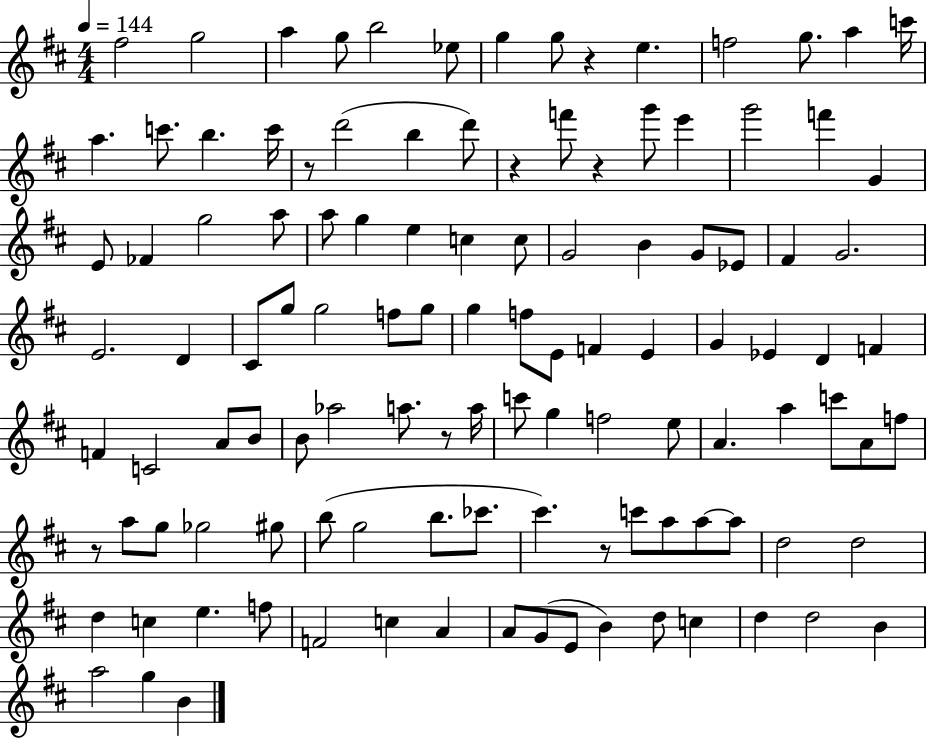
{
  \clef treble
  \numericTimeSignature
  \time 4/4
  \key d \major
  \tempo 4 = 144
  fis''2 g''2 | a''4 g''8 b''2 ees''8 | g''4 g''8 r4 e''4. | f''2 g''8. a''4 c'''16 | \break a''4. c'''8. b''4. c'''16 | r8 d'''2( b''4 d'''8) | r4 f'''8 r4 g'''8 e'''4 | g'''2 f'''4 g'4 | \break e'8 fes'4 g''2 a''8 | a''8 g''4 e''4 c''4 c''8 | g'2 b'4 g'8 ees'8 | fis'4 g'2. | \break e'2. d'4 | cis'8 g''8 g''2 f''8 g''8 | g''4 f''8 e'8 f'4 e'4 | g'4 ees'4 d'4 f'4 | \break f'4 c'2 a'8 b'8 | b'8 aes''2 a''8. r8 a''16 | c'''8 g''4 f''2 e''8 | a'4. a''4 c'''8 a'8 f''8 | \break r8 a''8 g''8 ges''2 gis''8 | b''8( g''2 b''8. ces'''8. | cis'''4.) r8 c'''8 a''8 a''8~ a''8 | d''2 d''2 | \break d''4 c''4 e''4. f''8 | f'2 c''4 a'4 | a'8 g'8( e'8 b'4) d''8 c''4 | d''4 d''2 b'4 | \break a''2 g''4 b'4 | \bar "|."
}